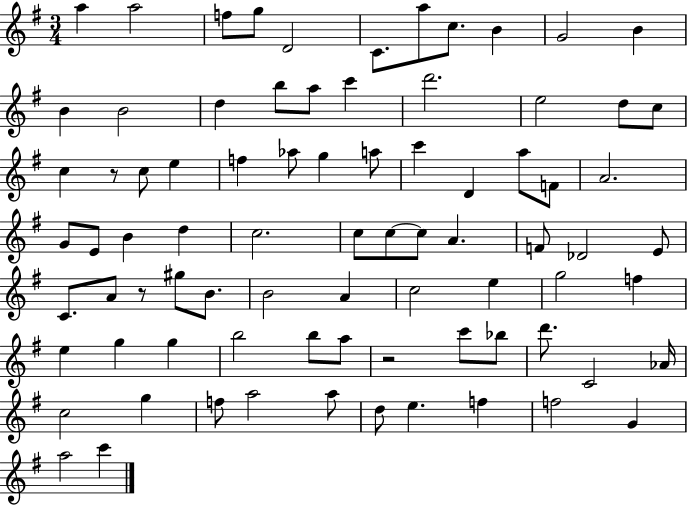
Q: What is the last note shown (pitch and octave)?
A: C6